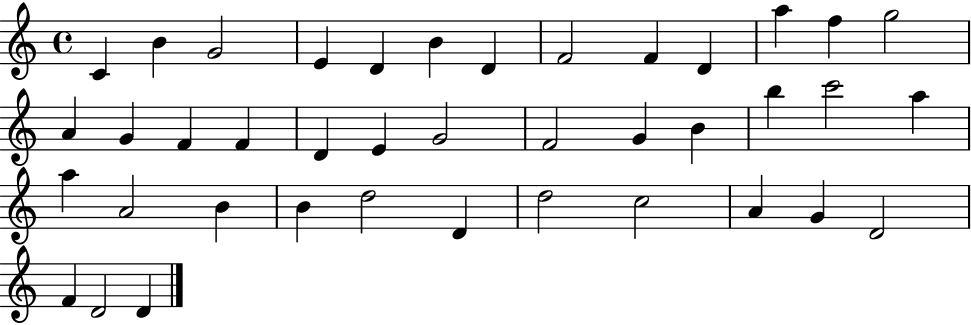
{
  \clef treble
  \time 4/4
  \defaultTimeSignature
  \key c \major
  c'4 b'4 g'2 | e'4 d'4 b'4 d'4 | f'2 f'4 d'4 | a''4 f''4 g''2 | \break a'4 g'4 f'4 f'4 | d'4 e'4 g'2 | f'2 g'4 b'4 | b''4 c'''2 a''4 | \break a''4 a'2 b'4 | b'4 d''2 d'4 | d''2 c''2 | a'4 g'4 d'2 | \break f'4 d'2 d'4 | \bar "|."
}